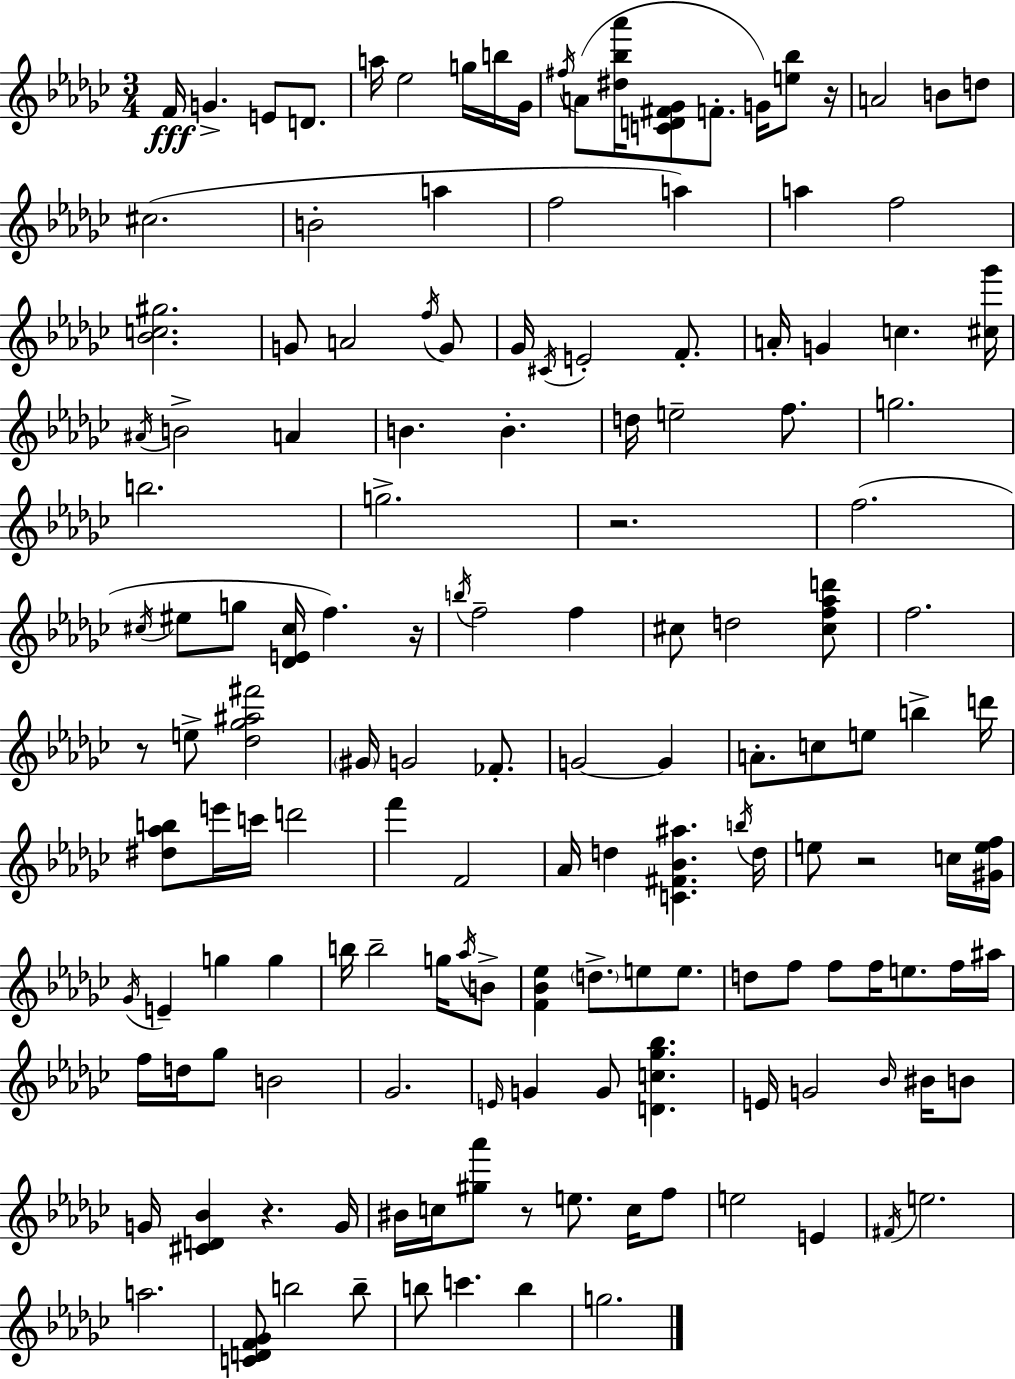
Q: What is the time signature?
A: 3/4